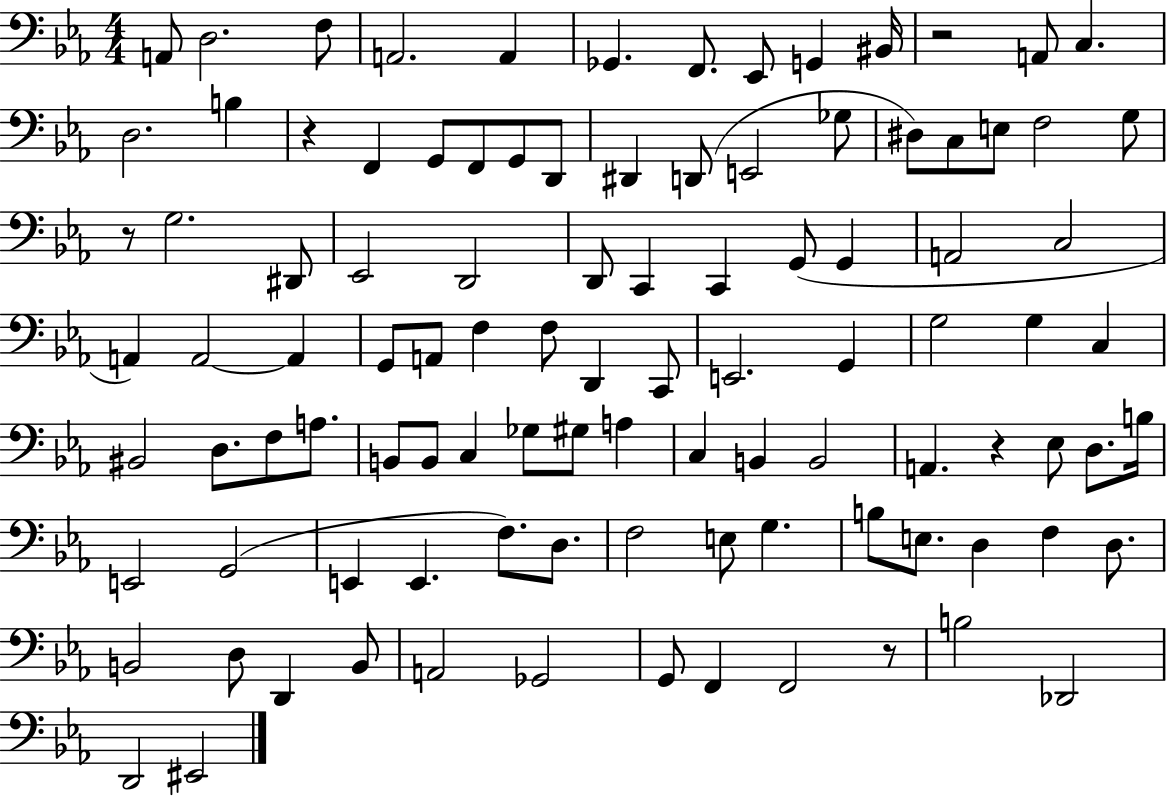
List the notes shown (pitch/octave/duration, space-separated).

A2/e D3/h. F3/e A2/h. A2/q Gb2/q. F2/e. Eb2/e G2/q B#2/s R/h A2/e C3/q. D3/h. B3/q R/q F2/q G2/e F2/e G2/e D2/e D#2/q D2/e E2/h Gb3/e D#3/e C3/e E3/e F3/h G3/e R/e G3/h. D#2/e Eb2/h D2/h D2/e C2/q C2/q G2/e G2/q A2/h C3/h A2/q A2/h A2/q G2/e A2/e F3/q F3/e D2/q C2/e E2/h. G2/q G3/h G3/q C3/q B#2/h D3/e. F3/e A3/e. B2/e B2/e C3/q Gb3/e G#3/e A3/q C3/q B2/q B2/h A2/q. R/q Eb3/e D3/e. B3/s E2/h G2/h E2/q E2/q. F3/e. D3/e. F3/h E3/e G3/q. B3/e E3/e. D3/q F3/q D3/e. B2/h D3/e D2/q B2/e A2/h Gb2/h G2/e F2/q F2/h R/e B3/h Db2/h D2/h E#2/h